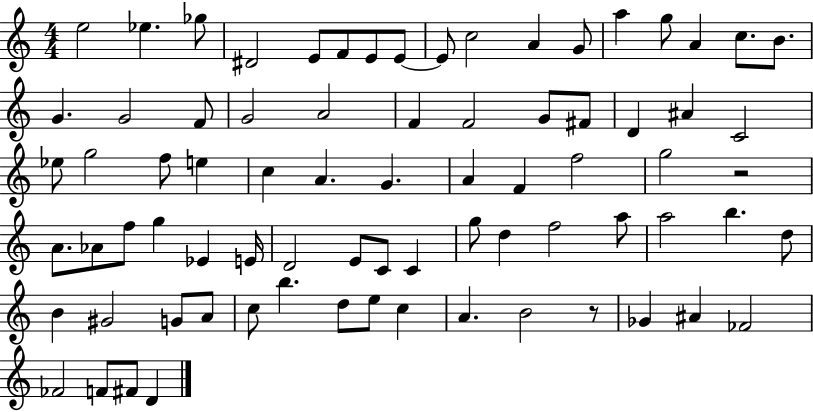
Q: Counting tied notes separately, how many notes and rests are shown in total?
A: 77